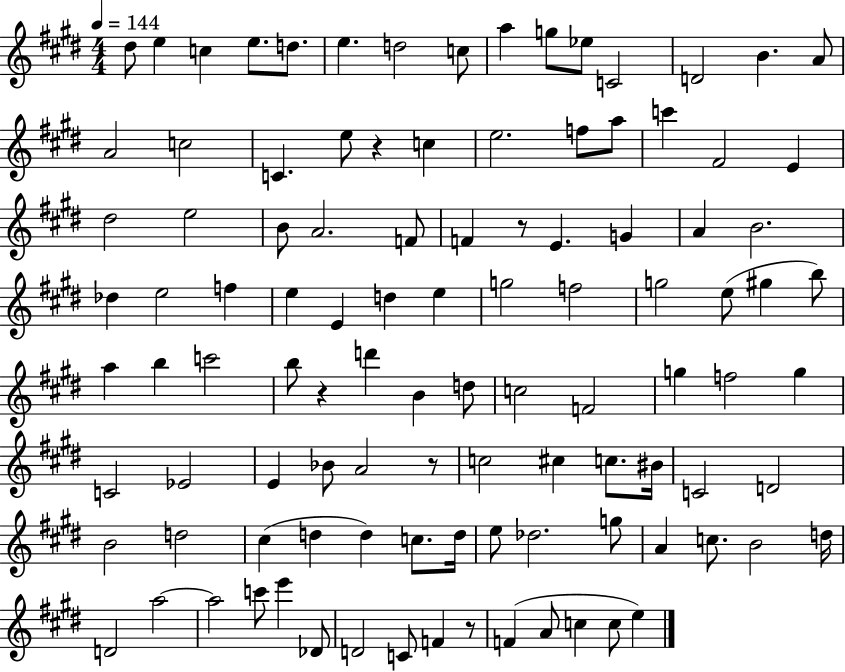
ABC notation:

X:1
T:
M:4/4
L:1/8
Q:1/4=144
K:E
d e2 =c2 e3/2 =d3/2 | e3 =d4 =c | a2 =g _e =C4 | =D4 B3 A |
A4 =c4 | =C3 e z2 =c2 | e6 =f a | =c'2 F4 E2 |
d4 e4 | B A6 =F | =F2 z E3 =G2 | A2 B6 |
_d2 e4 =f2 | e2 E2 =d2 e2 | =g4 =f4 | =g4 (e ^g2 b) |
a2 b2 =c'4 | b z2 =d'2 B2 =d | =c4 =F4 | =g2 =f4 =g2 |
=C4 _E4 | E2 _B A4 z | =c4 ^c2 =c3/2 ^B/2 | =C4 =D4 |
B4 =d4 | (c2 =d2 =d2) =c3/2 =d/2 | e _d6 =g | A2 =c3/2 B4 =d/2 |
=D4 a4- | a4 =c' e'2 _D | =D4 =C =F2 z | (=F2 A =c2 =c e2) |]